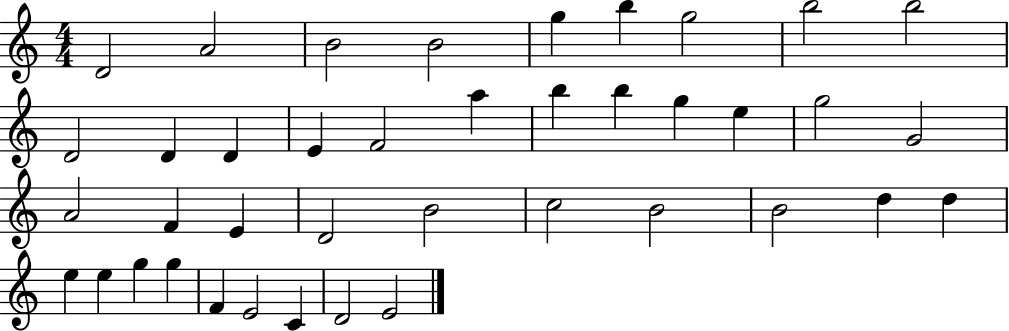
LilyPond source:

{
  \clef treble
  \numericTimeSignature
  \time 4/4
  \key c \major
  d'2 a'2 | b'2 b'2 | g''4 b''4 g''2 | b''2 b''2 | \break d'2 d'4 d'4 | e'4 f'2 a''4 | b''4 b''4 g''4 e''4 | g''2 g'2 | \break a'2 f'4 e'4 | d'2 b'2 | c''2 b'2 | b'2 d''4 d''4 | \break e''4 e''4 g''4 g''4 | f'4 e'2 c'4 | d'2 e'2 | \bar "|."
}